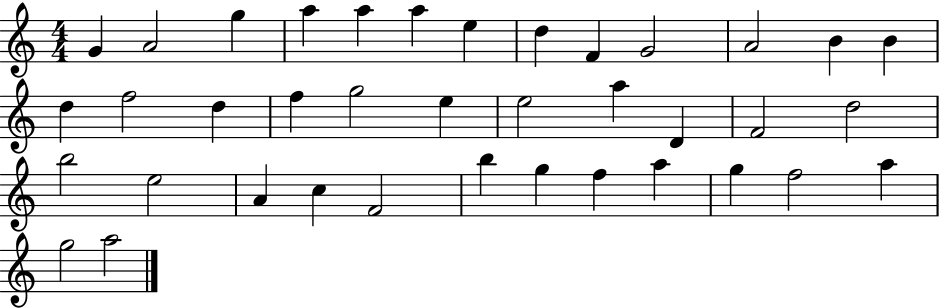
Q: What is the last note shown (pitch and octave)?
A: A5